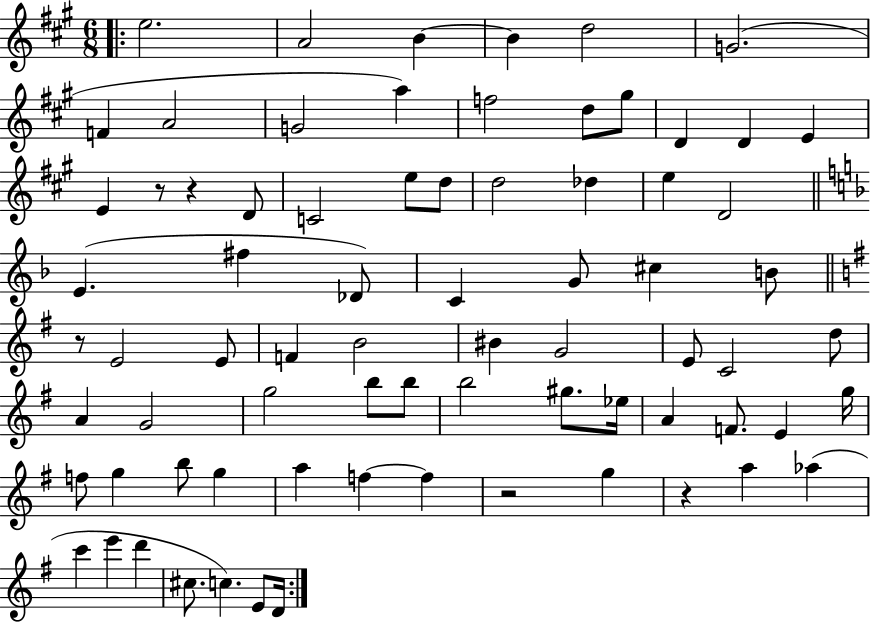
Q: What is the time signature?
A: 6/8